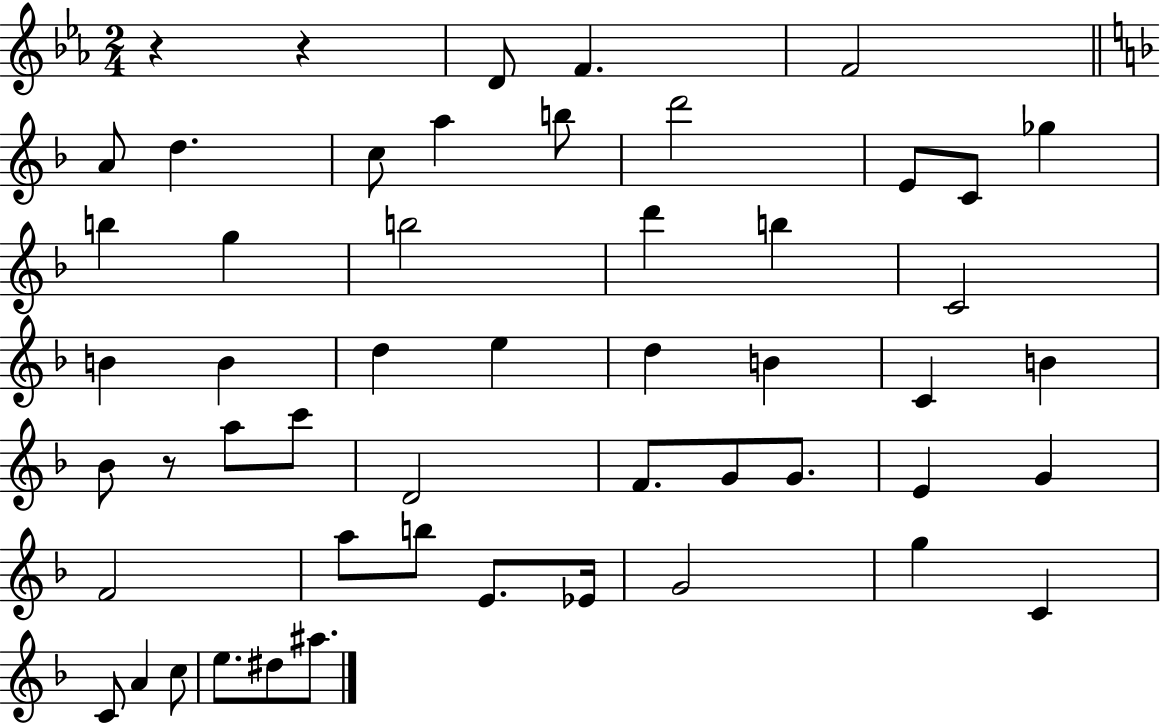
X:1
T:
M:2/4
L:1/8
K:Eb
z2 z2 | D F3 | F4 ||
K:F
A d3 | c a2 =b | d'4 | E C _g2 |
=b2 g2 | =b4 | d'2 =b2 | C4 |
=B2 =B2 | d2 e2 | d2 =B2 | C2 =B2 |
B z a c' | D4 | F3/2 G G3/2 | E2 G2 |
F4 | a =b E3/2 _E/2 | G4 | g2 C2 |
C A2 c | e3/2 ^d ^a3/2 |]